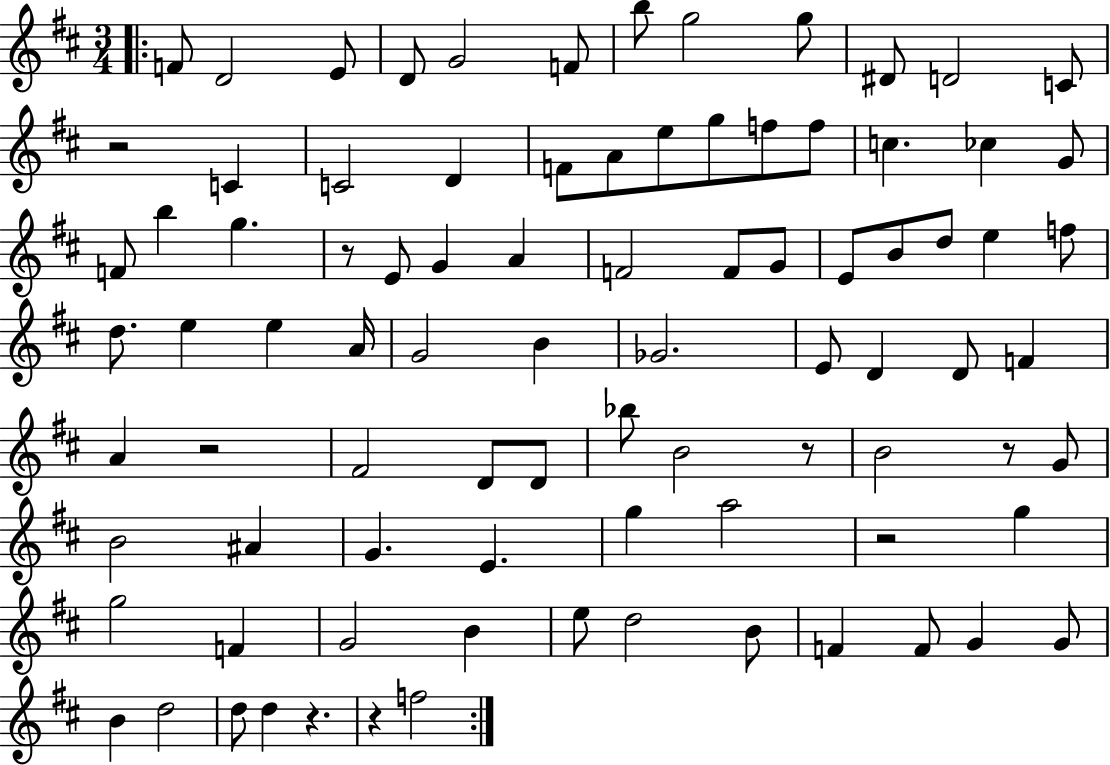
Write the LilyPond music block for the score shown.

{
  \clef treble
  \numericTimeSignature
  \time 3/4
  \key d \major
  \repeat volta 2 { \bar ".|:" f'8 d'2 e'8 | d'8 g'2 f'8 | b''8 g''2 g''8 | dis'8 d'2 c'8 | \break r2 c'4 | c'2 d'4 | f'8 a'8 e''8 g''8 f''8 f''8 | c''4. ces''4 g'8 | \break f'8 b''4 g''4. | r8 e'8 g'4 a'4 | f'2 f'8 g'8 | e'8 b'8 d''8 e''4 f''8 | \break d''8. e''4 e''4 a'16 | g'2 b'4 | ges'2. | e'8 d'4 d'8 f'4 | \break a'4 r2 | fis'2 d'8 d'8 | bes''8 b'2 r8 | b'2 r8 g'8 | \break b'2 ais'4 | g'4. e'4. | g''4 a''2 | r2 g''4 | \break g''2 f'4 | g'2 b'4 | e''8 d''2 b'8 | f'4 f'8 g'4 g'8 | \break b'4 d''2 | d''8 d''4 r4. | r4 f''2 | }
}